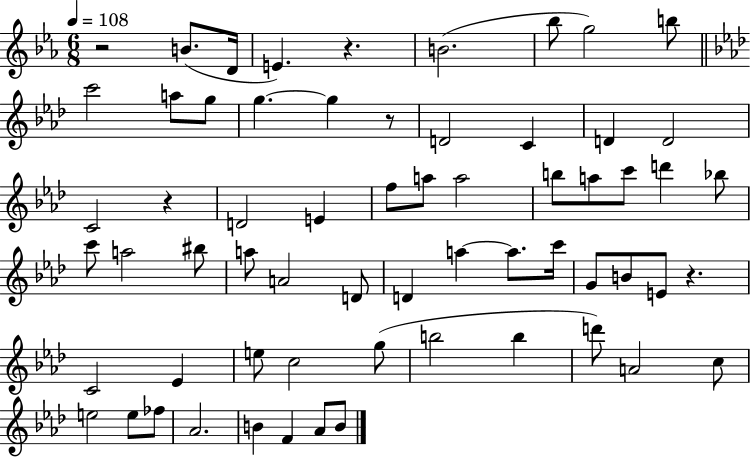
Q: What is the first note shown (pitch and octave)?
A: B4